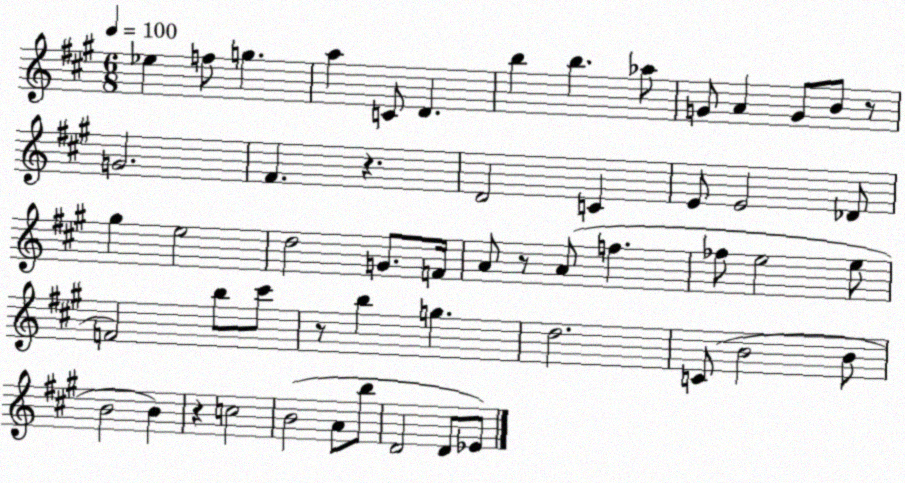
X:1
T:
M:6/8
L:1/8
Q:1/4=100
K:A
_e2 =f =g3 | a2 =C D3 | b2 b3 _a | =G A2 =G B z |
=G6 | F3 z3 | D4 =C2 | E E4 _D |
g2 e4 | d4 =G3/2 =F/2 | A z (A =f3 | _f e4 e |
=F4) b c' | z b2 =g3 | d6 | (=C B4 B |
B4 B2) | z2 =c4 | (B4 A b | D4 D _E) |]